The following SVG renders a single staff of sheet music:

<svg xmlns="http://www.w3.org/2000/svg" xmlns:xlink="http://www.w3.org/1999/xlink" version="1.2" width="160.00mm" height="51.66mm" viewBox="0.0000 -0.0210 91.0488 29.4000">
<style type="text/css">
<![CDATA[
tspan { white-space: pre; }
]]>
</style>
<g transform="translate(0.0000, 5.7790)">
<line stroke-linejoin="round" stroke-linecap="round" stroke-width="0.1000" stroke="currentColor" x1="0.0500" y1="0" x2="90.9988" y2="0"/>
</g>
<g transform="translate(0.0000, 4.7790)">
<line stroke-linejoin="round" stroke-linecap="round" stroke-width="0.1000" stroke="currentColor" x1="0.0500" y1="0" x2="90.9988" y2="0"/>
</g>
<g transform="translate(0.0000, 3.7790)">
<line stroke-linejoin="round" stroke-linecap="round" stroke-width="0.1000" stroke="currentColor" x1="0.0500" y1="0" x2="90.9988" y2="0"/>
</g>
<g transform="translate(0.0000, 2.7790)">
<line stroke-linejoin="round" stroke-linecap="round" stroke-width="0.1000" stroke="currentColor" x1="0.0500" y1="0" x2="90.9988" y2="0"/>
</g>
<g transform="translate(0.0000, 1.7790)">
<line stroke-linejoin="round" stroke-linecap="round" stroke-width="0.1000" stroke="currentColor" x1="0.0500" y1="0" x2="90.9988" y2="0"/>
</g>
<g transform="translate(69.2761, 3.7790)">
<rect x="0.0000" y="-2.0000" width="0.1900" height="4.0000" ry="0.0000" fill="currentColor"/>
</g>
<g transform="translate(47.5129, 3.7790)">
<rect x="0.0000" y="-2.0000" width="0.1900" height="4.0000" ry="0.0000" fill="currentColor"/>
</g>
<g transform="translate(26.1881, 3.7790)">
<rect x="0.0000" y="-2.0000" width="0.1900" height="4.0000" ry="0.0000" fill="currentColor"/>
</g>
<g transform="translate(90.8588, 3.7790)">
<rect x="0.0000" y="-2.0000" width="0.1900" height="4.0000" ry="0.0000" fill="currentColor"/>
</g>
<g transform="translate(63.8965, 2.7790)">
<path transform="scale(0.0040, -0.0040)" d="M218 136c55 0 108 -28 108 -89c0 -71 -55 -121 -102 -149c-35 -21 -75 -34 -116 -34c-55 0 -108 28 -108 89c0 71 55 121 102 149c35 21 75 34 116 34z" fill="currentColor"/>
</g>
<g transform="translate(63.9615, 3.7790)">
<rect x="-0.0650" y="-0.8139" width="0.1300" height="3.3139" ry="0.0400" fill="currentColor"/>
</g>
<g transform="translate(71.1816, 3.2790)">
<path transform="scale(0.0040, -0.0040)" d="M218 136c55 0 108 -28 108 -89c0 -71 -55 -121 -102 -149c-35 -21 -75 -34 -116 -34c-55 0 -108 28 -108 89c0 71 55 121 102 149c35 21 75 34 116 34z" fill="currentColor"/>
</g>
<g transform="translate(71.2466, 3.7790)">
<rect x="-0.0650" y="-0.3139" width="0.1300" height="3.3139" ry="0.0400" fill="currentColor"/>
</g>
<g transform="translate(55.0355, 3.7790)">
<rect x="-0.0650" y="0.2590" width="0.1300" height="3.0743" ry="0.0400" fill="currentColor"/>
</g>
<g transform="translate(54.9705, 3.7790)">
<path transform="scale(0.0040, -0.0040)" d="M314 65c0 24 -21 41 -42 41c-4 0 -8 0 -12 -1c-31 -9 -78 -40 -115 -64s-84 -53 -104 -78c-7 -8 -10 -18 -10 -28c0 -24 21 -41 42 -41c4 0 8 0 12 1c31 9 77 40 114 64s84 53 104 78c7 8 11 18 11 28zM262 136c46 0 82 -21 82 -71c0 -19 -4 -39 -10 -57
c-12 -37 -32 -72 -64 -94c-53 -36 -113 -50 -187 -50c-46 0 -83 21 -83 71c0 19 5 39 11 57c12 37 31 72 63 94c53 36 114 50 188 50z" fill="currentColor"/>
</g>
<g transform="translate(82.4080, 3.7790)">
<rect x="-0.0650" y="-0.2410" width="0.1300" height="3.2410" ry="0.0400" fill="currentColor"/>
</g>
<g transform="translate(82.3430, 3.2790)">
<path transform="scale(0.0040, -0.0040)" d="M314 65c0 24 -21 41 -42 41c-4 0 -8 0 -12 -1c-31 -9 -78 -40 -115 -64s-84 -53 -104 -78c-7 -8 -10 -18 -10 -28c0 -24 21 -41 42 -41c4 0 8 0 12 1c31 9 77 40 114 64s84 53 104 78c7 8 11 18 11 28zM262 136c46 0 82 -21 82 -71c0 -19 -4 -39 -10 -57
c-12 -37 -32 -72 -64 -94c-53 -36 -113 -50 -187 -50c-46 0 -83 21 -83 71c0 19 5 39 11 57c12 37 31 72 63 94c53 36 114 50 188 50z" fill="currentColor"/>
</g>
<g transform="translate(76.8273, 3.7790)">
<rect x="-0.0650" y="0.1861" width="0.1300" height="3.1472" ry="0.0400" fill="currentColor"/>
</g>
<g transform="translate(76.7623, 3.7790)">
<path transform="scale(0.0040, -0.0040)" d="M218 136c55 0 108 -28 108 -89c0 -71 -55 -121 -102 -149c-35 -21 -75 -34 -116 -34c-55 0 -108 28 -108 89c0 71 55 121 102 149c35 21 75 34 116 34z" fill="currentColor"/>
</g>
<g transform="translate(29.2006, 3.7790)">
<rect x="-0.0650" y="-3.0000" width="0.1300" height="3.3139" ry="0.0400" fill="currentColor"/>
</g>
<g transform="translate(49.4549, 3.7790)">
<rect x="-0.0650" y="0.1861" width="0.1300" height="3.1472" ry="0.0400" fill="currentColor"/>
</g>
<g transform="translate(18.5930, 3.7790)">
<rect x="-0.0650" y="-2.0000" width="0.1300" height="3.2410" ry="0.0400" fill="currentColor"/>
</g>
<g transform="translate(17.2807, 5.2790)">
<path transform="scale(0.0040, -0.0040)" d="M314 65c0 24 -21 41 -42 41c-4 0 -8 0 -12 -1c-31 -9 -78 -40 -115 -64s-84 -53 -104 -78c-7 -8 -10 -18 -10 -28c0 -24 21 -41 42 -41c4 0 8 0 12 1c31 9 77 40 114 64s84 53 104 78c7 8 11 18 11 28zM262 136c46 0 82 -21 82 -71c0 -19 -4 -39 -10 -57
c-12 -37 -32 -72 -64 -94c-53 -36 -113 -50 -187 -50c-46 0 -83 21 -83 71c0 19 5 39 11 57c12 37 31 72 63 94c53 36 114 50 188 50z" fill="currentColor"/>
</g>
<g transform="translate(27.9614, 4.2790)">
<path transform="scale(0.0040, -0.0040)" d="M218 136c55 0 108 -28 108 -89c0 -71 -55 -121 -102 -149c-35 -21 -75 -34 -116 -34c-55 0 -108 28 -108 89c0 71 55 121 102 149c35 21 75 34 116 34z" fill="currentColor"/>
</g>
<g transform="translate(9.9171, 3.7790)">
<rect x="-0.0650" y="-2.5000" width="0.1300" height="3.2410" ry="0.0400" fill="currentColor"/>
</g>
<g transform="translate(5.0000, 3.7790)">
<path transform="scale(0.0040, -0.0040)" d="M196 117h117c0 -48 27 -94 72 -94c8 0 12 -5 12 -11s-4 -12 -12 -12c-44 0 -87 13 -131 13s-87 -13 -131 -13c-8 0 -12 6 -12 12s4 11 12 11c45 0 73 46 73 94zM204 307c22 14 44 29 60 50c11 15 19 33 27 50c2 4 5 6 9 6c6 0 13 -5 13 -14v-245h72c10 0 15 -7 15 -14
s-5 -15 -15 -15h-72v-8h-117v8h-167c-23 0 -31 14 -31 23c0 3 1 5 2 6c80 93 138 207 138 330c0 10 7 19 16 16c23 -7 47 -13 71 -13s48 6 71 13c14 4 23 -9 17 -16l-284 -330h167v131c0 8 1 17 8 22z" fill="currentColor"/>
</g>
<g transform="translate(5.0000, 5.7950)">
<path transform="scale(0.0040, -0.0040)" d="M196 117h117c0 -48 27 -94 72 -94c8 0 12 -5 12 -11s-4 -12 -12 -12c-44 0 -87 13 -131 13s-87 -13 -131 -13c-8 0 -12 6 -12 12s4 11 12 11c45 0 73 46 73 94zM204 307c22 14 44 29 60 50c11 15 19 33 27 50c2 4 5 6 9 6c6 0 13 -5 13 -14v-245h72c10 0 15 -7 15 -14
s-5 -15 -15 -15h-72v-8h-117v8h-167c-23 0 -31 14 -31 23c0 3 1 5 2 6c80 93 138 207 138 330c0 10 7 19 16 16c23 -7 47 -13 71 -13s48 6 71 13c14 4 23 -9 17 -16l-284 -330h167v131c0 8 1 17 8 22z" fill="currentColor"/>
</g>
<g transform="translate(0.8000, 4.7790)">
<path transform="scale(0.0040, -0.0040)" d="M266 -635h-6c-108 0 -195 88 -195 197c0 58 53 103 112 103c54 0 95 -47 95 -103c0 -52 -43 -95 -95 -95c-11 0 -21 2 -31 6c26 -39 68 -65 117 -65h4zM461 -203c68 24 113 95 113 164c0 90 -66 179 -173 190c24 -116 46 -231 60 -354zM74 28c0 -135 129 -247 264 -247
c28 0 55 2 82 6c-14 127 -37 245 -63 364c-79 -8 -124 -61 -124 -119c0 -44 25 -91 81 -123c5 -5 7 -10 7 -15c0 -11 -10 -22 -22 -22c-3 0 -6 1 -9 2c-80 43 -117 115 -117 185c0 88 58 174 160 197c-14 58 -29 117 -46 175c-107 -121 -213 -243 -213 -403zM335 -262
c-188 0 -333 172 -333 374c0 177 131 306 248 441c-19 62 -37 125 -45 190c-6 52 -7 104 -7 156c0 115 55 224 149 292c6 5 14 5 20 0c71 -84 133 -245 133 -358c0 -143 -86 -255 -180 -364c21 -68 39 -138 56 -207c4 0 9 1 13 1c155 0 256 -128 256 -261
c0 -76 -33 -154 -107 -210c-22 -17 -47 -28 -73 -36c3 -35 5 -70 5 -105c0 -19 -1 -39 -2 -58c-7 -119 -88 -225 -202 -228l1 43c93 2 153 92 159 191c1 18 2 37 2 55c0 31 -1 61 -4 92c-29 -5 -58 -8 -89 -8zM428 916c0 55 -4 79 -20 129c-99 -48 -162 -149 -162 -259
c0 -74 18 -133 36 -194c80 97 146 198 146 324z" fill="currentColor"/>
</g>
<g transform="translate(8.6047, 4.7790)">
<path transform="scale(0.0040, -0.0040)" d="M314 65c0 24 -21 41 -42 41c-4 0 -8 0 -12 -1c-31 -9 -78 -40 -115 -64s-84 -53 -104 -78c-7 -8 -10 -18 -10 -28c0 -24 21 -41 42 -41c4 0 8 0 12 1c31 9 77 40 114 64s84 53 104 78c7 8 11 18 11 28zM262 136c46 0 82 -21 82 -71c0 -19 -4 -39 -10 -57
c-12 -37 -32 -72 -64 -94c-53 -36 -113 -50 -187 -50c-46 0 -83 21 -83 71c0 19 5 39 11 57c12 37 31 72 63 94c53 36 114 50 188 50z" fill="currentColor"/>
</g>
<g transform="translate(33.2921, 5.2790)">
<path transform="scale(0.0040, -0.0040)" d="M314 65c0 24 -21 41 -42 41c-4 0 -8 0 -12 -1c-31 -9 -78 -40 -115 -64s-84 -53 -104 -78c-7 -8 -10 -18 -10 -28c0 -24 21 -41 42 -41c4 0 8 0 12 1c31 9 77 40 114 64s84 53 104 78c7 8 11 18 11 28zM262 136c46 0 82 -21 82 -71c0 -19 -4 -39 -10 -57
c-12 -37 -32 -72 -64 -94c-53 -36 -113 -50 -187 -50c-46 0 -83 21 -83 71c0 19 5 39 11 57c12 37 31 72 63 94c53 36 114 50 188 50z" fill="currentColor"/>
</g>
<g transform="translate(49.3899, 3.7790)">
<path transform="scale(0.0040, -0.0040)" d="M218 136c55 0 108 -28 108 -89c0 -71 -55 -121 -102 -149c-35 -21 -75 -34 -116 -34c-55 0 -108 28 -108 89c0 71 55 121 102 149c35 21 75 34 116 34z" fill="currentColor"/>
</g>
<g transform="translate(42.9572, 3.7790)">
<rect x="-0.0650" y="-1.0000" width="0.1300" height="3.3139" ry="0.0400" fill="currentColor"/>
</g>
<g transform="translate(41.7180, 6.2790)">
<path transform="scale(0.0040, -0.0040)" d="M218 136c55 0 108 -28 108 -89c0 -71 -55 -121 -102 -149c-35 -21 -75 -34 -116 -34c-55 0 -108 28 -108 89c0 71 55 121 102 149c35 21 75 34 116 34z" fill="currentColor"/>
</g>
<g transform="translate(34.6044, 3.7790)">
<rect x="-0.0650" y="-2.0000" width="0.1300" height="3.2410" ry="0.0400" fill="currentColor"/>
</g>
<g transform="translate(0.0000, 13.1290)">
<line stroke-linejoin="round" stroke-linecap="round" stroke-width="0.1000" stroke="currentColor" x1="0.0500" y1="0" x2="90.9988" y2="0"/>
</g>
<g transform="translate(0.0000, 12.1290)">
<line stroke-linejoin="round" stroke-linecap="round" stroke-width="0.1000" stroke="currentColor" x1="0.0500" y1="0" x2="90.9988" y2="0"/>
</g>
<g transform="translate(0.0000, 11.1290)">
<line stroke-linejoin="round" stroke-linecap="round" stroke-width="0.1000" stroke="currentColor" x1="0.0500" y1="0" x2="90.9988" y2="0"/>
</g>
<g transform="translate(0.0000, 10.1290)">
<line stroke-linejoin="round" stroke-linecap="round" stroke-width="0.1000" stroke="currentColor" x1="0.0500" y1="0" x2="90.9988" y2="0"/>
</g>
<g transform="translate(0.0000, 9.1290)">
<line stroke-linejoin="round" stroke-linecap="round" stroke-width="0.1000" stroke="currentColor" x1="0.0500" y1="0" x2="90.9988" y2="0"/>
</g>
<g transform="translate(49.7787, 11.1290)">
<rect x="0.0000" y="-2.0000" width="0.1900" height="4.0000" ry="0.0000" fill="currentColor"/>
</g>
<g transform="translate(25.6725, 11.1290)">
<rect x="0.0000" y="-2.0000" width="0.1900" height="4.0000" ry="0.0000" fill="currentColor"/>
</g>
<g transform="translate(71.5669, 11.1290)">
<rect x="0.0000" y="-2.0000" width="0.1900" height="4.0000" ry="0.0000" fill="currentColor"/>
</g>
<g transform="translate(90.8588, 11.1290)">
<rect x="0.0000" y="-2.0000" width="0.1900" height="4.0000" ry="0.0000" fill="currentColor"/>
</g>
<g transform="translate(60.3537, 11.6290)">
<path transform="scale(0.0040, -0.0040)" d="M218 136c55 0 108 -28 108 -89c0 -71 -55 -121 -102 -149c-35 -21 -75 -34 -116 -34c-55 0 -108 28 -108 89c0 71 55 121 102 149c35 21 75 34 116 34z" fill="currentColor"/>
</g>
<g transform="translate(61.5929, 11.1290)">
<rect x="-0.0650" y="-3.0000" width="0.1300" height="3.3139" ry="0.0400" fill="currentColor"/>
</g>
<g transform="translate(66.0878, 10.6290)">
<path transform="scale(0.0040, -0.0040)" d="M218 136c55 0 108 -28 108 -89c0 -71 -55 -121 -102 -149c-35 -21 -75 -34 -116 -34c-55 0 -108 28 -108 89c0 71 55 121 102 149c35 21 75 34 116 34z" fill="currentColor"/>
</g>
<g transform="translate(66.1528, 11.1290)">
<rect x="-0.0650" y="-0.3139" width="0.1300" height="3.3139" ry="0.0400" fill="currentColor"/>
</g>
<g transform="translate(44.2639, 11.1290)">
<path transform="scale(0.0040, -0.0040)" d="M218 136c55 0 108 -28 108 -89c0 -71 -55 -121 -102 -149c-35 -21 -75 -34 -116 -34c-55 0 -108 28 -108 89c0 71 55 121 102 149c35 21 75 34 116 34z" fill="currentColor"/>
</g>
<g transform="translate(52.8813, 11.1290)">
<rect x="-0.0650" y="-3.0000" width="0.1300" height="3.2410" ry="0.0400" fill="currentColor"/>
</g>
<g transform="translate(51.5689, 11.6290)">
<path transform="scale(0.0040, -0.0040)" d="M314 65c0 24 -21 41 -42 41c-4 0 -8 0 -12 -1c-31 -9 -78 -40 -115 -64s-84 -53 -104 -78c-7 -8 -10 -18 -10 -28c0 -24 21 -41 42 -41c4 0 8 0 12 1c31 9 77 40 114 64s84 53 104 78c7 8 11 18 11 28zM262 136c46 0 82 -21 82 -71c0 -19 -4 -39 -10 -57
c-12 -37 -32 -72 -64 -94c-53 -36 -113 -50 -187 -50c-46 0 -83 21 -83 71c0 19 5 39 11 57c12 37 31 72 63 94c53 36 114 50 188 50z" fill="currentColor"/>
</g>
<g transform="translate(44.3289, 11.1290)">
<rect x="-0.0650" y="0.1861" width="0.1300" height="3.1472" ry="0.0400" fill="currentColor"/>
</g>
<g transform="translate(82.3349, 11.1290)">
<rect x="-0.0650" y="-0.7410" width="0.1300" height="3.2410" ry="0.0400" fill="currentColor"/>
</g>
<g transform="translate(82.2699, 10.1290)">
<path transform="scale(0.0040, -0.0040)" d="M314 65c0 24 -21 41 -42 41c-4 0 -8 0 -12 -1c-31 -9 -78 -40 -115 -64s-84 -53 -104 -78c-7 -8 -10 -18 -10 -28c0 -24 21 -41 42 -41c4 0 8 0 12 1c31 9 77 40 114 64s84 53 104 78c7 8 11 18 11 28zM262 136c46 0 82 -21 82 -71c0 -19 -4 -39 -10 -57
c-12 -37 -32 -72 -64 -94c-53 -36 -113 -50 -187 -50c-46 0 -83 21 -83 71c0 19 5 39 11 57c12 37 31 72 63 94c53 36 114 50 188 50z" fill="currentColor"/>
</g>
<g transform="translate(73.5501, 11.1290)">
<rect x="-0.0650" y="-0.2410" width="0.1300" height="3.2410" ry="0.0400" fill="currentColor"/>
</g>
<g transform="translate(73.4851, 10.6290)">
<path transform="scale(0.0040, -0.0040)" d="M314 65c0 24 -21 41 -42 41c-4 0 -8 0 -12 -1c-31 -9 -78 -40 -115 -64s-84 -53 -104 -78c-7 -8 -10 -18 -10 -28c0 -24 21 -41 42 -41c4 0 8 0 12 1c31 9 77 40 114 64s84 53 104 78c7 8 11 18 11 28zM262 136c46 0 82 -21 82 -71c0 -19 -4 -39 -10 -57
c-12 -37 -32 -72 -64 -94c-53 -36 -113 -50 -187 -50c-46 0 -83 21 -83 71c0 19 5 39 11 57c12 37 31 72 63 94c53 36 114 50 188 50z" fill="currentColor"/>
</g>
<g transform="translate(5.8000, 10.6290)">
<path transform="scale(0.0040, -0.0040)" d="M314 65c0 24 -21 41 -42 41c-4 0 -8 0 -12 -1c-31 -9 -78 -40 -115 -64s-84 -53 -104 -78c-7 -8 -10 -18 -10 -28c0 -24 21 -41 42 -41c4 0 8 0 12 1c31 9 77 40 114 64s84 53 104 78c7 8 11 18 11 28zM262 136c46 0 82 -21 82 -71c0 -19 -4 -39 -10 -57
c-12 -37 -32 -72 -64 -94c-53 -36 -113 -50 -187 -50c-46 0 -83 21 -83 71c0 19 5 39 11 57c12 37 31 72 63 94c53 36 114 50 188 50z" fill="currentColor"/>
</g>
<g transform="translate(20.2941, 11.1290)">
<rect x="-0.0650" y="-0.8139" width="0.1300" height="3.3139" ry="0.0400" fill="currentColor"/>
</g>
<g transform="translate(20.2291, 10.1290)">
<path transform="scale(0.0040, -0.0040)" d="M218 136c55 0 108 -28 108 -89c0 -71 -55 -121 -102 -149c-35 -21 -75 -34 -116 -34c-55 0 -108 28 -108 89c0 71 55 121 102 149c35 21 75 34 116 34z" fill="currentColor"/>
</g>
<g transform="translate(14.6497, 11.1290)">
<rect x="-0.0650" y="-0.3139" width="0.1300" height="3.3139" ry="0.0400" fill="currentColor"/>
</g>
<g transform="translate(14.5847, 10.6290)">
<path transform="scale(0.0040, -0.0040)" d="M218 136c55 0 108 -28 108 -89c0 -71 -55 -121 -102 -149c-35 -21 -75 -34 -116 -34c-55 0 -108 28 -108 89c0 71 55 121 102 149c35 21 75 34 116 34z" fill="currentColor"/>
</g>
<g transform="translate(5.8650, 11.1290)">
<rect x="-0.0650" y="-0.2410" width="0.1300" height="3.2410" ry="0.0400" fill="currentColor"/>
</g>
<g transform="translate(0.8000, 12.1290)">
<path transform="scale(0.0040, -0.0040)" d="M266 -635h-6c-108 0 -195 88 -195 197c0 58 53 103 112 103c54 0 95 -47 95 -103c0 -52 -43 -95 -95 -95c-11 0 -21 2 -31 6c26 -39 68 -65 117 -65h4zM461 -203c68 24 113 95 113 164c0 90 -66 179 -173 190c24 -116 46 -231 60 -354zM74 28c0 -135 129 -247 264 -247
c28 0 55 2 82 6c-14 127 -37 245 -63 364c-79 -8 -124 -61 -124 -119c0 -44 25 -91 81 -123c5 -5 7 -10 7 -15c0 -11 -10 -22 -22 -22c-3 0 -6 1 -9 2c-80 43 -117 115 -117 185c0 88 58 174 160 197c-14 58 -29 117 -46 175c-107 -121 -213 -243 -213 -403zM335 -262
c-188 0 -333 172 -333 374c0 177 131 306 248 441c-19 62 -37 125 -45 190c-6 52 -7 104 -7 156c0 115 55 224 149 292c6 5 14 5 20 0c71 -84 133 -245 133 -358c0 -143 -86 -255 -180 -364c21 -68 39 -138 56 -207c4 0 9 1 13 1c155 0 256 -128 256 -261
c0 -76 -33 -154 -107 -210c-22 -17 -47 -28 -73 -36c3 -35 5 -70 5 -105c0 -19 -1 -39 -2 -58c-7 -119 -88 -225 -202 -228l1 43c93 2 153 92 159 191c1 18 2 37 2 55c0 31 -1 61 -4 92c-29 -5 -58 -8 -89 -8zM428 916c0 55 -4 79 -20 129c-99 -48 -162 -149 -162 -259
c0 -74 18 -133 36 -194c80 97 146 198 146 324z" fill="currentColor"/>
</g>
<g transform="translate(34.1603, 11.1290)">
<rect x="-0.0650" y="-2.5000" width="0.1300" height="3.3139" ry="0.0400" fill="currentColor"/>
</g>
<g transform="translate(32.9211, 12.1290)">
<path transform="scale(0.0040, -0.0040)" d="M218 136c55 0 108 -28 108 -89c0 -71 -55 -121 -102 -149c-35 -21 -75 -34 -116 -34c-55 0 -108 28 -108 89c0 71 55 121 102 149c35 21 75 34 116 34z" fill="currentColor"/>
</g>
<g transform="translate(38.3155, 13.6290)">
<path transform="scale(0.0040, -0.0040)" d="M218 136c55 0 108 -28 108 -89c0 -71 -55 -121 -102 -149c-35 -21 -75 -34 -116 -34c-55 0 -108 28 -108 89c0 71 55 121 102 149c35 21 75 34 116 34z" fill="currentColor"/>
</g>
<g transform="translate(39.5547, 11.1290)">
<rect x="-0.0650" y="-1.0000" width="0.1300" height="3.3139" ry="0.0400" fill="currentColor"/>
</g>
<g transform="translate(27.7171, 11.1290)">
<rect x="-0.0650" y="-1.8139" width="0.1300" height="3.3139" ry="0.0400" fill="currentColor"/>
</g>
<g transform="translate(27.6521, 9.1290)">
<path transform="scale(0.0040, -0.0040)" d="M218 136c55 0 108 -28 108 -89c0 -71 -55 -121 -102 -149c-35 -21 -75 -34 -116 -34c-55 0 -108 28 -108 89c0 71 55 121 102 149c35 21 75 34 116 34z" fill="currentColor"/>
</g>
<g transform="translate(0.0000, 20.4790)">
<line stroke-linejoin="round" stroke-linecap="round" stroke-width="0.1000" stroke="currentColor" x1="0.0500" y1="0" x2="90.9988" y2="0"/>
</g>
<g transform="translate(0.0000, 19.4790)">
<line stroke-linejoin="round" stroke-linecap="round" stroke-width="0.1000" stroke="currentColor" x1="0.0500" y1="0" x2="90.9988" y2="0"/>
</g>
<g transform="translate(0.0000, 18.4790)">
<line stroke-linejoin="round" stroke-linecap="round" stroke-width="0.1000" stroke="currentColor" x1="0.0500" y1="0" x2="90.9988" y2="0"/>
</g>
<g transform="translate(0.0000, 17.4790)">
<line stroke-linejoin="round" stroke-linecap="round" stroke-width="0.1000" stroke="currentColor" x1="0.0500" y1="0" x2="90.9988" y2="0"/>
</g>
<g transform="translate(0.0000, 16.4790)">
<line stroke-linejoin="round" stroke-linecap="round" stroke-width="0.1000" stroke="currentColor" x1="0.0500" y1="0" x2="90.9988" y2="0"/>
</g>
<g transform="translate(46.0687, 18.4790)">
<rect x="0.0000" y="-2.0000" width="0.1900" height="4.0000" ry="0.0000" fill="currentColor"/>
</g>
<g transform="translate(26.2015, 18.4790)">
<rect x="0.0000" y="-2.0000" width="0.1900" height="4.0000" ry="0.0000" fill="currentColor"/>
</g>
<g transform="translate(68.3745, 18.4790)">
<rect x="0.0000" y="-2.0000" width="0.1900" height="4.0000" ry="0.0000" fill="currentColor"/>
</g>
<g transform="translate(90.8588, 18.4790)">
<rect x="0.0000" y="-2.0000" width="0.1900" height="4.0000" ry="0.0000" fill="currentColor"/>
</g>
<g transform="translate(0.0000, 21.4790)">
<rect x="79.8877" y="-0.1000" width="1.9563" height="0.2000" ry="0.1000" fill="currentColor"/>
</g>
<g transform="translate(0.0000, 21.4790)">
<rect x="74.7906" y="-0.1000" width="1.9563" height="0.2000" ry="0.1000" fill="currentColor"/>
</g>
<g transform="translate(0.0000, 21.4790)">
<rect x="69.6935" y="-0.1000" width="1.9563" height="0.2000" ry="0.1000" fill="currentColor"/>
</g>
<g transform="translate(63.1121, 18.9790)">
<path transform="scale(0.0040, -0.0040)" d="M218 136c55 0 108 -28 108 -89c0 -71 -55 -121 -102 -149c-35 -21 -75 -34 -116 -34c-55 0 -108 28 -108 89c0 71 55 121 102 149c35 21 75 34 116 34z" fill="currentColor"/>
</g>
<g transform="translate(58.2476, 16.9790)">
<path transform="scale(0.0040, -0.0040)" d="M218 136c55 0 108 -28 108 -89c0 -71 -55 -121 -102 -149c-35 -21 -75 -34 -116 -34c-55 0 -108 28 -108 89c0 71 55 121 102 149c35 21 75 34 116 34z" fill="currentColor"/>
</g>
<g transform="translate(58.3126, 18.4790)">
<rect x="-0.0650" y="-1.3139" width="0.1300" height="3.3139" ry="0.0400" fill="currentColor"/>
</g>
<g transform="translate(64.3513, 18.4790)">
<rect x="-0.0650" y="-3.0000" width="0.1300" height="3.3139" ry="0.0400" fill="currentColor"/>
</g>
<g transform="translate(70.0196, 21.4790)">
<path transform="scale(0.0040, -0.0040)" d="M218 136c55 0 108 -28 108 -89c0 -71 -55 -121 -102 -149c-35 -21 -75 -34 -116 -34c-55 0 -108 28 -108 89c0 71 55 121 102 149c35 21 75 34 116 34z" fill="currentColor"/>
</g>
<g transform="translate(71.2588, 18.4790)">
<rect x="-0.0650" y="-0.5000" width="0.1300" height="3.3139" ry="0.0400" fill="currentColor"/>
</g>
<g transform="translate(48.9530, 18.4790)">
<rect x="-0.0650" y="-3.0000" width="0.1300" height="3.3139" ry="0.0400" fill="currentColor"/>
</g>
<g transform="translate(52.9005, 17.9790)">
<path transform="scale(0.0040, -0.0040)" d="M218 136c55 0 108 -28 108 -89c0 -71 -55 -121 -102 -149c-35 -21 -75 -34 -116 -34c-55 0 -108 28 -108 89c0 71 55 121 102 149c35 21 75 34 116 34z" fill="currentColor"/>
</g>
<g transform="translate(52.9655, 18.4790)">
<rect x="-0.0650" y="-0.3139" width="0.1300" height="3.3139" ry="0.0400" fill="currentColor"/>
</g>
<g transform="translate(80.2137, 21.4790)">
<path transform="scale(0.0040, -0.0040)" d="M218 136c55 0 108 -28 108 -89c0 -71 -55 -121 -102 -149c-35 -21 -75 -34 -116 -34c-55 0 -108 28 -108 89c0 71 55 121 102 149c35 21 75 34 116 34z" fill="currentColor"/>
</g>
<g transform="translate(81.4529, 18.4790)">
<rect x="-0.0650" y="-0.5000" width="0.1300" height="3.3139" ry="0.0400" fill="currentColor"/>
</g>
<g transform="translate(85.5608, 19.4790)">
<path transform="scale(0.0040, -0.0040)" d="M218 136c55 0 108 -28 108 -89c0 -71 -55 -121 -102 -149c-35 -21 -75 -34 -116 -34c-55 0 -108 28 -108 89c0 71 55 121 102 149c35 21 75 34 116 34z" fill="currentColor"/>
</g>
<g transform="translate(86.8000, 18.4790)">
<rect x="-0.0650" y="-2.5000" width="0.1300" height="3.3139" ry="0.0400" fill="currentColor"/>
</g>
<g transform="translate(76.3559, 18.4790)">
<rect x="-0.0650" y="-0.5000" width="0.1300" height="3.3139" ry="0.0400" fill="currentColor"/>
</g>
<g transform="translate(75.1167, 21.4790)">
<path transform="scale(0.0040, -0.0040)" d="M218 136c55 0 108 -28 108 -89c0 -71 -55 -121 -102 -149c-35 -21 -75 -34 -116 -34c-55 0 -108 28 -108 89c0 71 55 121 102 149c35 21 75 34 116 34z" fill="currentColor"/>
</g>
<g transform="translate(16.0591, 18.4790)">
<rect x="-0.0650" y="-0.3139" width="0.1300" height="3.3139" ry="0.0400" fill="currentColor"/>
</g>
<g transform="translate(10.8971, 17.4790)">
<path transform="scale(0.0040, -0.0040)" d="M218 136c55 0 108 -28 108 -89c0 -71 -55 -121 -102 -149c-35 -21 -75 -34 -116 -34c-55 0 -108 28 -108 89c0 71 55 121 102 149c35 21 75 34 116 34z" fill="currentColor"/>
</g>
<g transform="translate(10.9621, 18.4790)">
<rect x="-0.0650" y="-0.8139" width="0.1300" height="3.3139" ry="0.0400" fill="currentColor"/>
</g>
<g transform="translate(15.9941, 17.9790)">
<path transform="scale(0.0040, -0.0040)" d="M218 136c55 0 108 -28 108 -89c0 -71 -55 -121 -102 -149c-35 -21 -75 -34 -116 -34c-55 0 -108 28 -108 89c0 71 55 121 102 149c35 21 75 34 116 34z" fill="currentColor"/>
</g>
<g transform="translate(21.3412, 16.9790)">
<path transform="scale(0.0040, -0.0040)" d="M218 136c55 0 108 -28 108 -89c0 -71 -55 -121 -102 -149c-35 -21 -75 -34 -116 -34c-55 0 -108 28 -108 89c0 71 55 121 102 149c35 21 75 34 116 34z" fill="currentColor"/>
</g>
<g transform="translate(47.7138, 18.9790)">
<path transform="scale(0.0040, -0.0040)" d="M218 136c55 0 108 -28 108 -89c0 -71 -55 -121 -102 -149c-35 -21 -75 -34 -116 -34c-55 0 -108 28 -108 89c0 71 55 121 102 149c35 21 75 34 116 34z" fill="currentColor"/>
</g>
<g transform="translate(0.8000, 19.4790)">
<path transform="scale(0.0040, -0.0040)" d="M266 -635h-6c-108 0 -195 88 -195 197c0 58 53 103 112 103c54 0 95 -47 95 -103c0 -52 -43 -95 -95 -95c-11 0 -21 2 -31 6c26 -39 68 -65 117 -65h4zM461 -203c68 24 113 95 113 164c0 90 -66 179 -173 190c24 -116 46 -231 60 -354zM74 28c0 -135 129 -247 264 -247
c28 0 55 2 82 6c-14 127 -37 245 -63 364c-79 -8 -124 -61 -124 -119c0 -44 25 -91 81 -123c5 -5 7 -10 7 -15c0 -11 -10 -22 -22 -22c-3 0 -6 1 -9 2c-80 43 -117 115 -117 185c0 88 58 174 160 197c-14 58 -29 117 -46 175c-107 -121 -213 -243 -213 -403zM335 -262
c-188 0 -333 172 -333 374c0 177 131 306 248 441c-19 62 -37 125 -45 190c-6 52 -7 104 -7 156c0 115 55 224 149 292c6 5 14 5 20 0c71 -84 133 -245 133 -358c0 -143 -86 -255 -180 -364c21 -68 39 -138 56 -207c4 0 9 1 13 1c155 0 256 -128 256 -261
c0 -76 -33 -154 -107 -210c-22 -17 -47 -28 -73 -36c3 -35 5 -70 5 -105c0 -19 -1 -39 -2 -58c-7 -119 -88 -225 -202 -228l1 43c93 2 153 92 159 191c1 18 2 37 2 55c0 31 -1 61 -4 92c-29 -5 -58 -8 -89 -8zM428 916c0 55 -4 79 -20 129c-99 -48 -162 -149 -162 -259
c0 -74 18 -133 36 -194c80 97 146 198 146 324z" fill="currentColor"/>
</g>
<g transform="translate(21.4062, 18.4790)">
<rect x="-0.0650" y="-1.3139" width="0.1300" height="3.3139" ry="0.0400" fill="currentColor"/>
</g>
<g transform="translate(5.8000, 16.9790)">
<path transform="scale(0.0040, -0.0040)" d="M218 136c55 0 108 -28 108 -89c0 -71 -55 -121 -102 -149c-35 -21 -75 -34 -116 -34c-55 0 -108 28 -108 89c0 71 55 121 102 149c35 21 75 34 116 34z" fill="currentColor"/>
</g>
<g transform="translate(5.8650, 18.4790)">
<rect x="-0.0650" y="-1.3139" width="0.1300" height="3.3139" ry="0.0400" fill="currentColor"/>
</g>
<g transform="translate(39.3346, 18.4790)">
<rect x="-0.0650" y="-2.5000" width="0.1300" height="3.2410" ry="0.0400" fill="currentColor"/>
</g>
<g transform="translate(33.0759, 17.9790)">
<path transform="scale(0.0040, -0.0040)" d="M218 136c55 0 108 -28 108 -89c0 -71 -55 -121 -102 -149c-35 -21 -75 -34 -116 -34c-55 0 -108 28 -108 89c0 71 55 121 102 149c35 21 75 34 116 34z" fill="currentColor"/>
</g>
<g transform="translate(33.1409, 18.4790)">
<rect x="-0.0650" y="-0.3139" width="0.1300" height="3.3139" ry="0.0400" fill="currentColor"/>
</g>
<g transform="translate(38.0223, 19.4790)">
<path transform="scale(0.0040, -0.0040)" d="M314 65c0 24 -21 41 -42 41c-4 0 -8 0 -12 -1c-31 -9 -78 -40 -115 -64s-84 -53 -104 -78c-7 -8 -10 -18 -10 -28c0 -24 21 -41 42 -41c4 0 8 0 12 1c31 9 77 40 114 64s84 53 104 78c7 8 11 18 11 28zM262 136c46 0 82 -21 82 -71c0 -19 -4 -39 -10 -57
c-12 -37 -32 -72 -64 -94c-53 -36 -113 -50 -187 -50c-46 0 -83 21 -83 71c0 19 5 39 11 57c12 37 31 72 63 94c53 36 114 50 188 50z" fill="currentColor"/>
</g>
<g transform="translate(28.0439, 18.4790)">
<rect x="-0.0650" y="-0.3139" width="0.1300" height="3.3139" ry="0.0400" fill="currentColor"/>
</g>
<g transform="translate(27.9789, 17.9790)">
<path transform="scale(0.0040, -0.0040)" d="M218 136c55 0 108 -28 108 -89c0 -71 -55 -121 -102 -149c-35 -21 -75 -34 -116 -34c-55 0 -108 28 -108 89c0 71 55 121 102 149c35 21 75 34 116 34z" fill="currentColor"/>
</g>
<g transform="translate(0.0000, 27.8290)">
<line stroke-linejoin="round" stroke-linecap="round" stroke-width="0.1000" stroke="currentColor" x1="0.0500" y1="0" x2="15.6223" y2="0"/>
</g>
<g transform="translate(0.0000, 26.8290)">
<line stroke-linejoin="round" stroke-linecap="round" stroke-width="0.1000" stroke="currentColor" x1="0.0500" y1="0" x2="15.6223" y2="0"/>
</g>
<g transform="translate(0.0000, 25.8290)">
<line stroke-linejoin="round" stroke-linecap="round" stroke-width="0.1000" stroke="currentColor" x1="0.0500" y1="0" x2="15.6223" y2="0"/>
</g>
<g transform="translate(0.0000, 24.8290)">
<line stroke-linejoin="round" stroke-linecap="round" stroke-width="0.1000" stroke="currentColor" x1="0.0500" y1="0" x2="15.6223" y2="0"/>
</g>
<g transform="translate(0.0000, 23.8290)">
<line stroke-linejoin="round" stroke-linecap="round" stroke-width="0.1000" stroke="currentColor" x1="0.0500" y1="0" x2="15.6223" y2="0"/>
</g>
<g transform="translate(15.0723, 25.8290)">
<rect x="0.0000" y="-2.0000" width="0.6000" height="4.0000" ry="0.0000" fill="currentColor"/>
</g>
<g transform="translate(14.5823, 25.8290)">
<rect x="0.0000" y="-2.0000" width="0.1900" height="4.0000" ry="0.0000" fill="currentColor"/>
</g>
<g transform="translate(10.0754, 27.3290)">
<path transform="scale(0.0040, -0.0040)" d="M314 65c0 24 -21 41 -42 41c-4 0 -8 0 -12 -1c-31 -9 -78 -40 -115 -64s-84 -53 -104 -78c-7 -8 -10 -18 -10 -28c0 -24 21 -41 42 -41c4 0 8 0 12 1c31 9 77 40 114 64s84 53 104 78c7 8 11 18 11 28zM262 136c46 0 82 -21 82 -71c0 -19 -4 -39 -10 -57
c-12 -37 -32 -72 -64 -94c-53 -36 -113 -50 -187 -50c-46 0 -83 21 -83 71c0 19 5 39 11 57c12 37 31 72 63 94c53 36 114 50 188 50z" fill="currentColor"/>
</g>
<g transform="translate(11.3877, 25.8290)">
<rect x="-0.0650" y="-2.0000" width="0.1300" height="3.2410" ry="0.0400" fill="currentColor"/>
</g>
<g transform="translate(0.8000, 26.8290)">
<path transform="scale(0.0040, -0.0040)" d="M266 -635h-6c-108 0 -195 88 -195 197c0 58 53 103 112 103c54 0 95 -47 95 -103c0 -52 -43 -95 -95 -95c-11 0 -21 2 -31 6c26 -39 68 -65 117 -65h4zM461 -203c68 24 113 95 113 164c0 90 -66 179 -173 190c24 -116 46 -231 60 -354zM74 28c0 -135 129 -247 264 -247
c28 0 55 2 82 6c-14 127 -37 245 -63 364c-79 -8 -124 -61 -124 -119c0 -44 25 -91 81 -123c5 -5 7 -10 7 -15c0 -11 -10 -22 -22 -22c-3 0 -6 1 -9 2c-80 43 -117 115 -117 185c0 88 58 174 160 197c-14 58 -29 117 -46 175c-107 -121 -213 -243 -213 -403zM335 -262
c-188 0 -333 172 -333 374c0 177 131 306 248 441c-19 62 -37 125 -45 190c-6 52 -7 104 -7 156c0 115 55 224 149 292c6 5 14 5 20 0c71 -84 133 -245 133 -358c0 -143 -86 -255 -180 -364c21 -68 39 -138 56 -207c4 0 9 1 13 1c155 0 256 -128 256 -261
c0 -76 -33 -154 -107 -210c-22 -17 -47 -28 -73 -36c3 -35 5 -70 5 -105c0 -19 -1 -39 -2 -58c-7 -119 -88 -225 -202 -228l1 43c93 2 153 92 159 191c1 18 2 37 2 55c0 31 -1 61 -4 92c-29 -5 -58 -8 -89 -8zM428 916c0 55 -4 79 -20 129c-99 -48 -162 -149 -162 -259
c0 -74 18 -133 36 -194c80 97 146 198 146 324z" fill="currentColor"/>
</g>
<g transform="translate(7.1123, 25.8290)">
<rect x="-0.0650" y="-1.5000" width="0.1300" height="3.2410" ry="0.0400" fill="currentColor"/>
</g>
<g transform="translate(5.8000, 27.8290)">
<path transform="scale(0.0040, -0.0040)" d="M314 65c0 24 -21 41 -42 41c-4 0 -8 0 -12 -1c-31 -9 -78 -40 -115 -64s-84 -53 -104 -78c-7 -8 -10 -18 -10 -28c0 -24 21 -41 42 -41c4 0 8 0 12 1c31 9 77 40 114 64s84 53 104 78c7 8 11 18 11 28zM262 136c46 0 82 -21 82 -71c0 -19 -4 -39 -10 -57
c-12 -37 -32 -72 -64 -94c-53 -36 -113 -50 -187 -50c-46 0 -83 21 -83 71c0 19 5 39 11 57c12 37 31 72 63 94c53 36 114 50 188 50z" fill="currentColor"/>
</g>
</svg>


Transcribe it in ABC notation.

X:1
T:
M:4/4
L:1/8
K:C
G4 F4 | A2 F4 D2 | B2 B4 d2 | c2 B2 c4 |
c4 c2 d2 | f2 G2 D2 B2 | A4 A2 c2 | c4 d4 |
e2 d2 c2 e2 | c2 c2 G4 | A2 c2 e2 A2 | C2 C2 C2 G2 |
E4 F4 |]